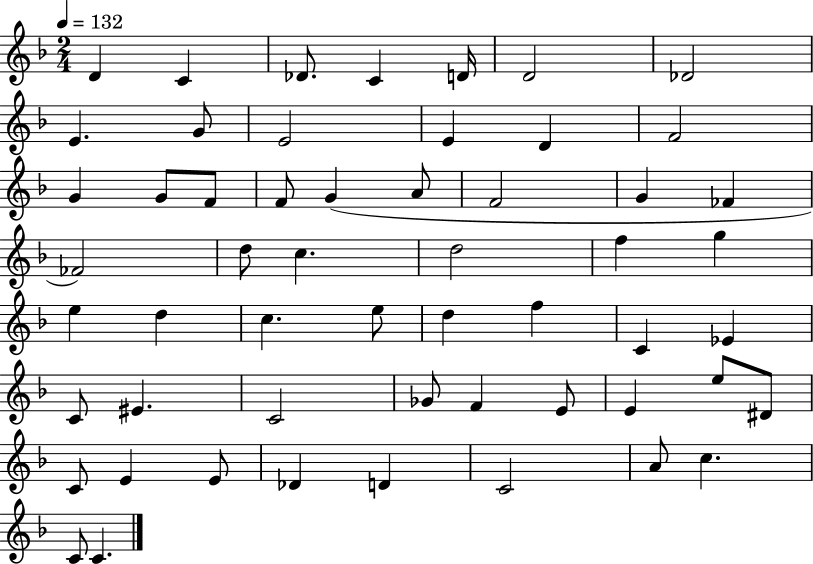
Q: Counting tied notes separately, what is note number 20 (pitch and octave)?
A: F4